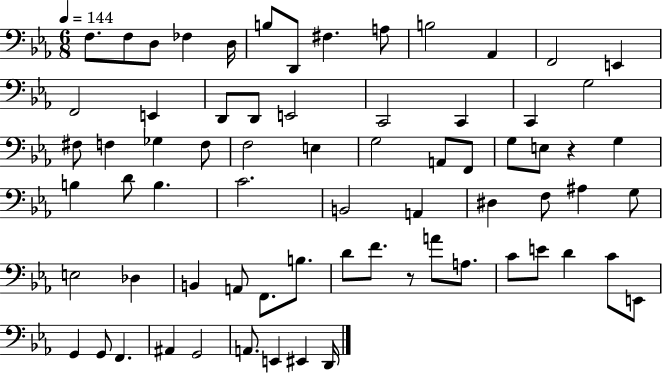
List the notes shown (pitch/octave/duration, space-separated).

F3/e. F3/e D3/e Fb3/q D3/s B3/e D2/e F#3/q. A3/e B3/h Ab2/q F2/h E2/q F2/h E2/q D2/e D2/e E2/h C2/h C2/q C2/q G3/h F#3/e F3/q Gb3/q F3/e F3/h E3/q G3/h A2/e F2/e G3/e E3/e R/q G3/q B3/q D4/e B3/q. C4/h. B2/h A2/q D#3/q F3/e A#3/q G3/e E3/h Db3/q B2/q A2/e F2/e. B3/e. D4/e F4/e. R/e A4/e A3/e. C4/e E4/e D4/q C4/e E2/e G2/q G2/e F2/q. A#2/q G2/h A2/e. E2/q E#2/q D2/s